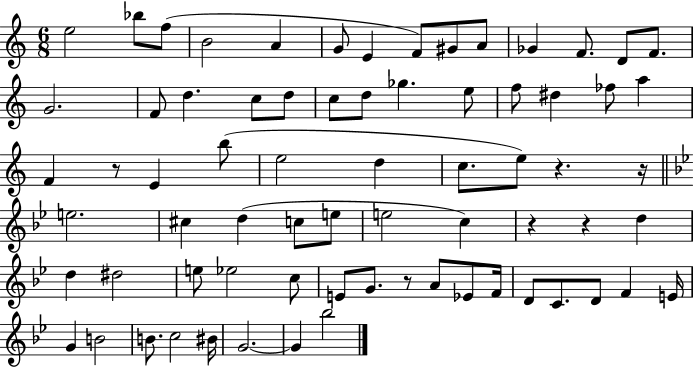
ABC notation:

X:1
T:
M:6/8
L:1/8
K:C
e4 _b (f | B4 A2 | G E2 F) ^G A | _G2 F3/2 D F3/2 |
G6 | F d3 c d | c d _g3 e | f ^d2 _f a2 |
F2 z E2 (b | e4 d2 | c3/2 e) z3 z/2 ||
K:Gm
=e6 | ^c2 (d2 =c =e | =e4 c2) | z2 z2 d2 |
d2 ^d4 | =e _e4 c | =E G3/2 z A _E F/2 | D C3/2 D F2 =E/2 |
G2 =B4 | =B3/2 c4 ^B/2 | G6- | G2 b4 |]